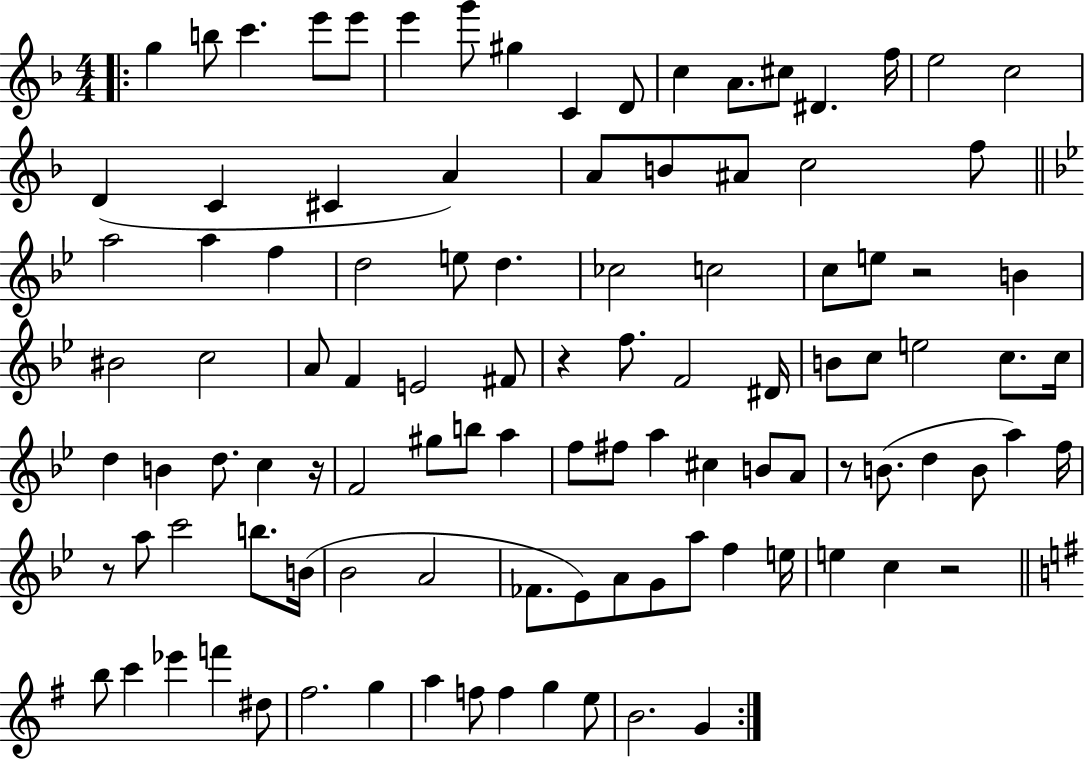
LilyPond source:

{
  \clef treble
  \numericTimeSignature
  \time 4/4
  \key f \major
  \repeat volta 2 { \bar ".|:" g''4 b''8 c'''4. e'''8 e'''8 | e'''4 g'''8 gis''4 c'4 d'8 | c''4 a'8. cis''8 dis'4. f''16 | e''2 c''2 | \break d'4( c'4 cis'4 a'4) | a'8 b'8 ais'8 c''2 f''8 | \bar "||" \break \key bes \major a''2 a''4 f''4 | d''2 e''8 d''4. | ces''2 c''2 | c''8 e''8 r2 b'4 | \break bis'2 c''2 | a'8 f'4 e'2 fis'8 | r4 f''8. f'2 dis'16 | b'8 c''8 e''2 c''8. c''16 | \break d''4 b'4 d''8. c''4 r16 | f'2 gis''8 b''8 a''4 | f''8 fis''8 a''4 cis''4 b'8 a'8 | r8 b'8.( d''4 b'8 a''4) f''16 | \break r8 a''8 c'''2 b''8. b'16( | bes'2 a'2 | fes'8. ees'8) a'8 g'8 a''8 f''4 e''16 | e''4 c''4 r2 | \break \bar "||" \break \key g \major b''8 c'''4 ees'''4 f'''4 dis''8 | fis''2. g''4 | a''4 f''8 f''4 g''4 e''8 | b'2. g'4 | \break }
}